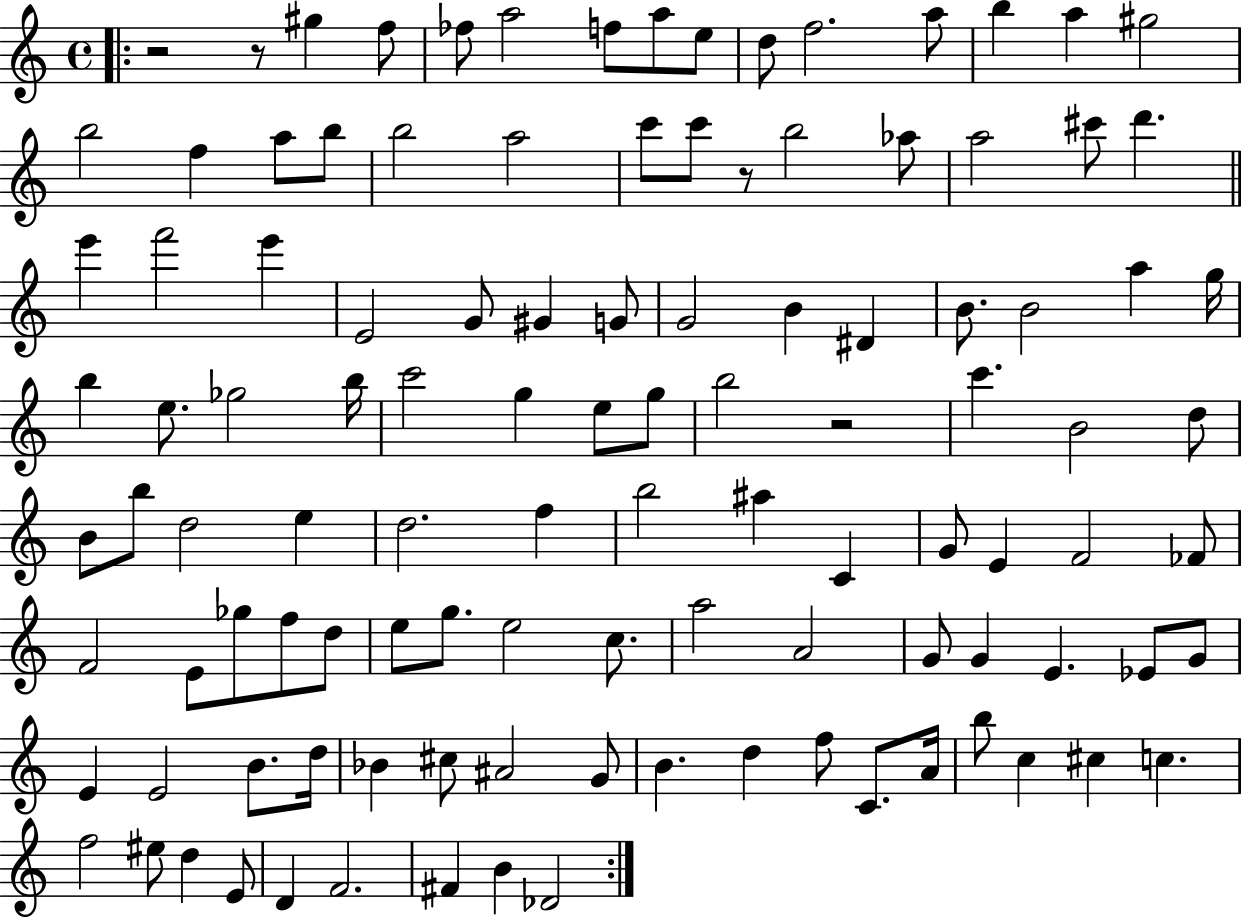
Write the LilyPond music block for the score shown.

{
  \clef treble
  \time 4/4
  \defaultTimeSignature
  \key c \major
  \repeat volta 2 { \bar ".|:" r2 r8 gis''4 f''8 | fes''8 a''2 f''8 a''8 e''8 | d''8 f''2. a''8 | b''4 a''4 gis''2 | \break b''2 f''4 a''8 b''8 | b''2 a''2 | c'''8 c'''8 r8 b''2 aes''8 | a''2 cis'''8 d'''4. | \break \bar "||" \break \key a \minor e'''4 f'''2 e'''4 | e'2 g'8 gis'4 g'8 | g'2 b'4 dis'4 | b'8. b'2 a''4 g''16 | \break b''4 e''8. ges''2 b''16 | c'''2 g''4 e''8 g''8 | b''2 r2 | c'''4. b'2 d''8 | \break b'8 b''8 d''2 e''4 | d''2. f''4 | b''2 ais''4 c'4 | g'8 e'4 f'2 fes'8 | \break f'2 e'8 ges''8 f''8 d''8 | e''8 g''8. e''2 c''8. | a''2 a'2 | g'8 g'4 e'4. ees'8 g'8 | \break e'4 e'2 b'8. d''16 | bes'4 cis''8 ais'2 g'8 | b'4. d''4 f''8 c'8. a'16 | b''8 c''4 cis''4 c''4. | \break f''2 eis''8 d''4 e'8 | d'4 f'2. | fis'4 b'4 des'2 | }
}